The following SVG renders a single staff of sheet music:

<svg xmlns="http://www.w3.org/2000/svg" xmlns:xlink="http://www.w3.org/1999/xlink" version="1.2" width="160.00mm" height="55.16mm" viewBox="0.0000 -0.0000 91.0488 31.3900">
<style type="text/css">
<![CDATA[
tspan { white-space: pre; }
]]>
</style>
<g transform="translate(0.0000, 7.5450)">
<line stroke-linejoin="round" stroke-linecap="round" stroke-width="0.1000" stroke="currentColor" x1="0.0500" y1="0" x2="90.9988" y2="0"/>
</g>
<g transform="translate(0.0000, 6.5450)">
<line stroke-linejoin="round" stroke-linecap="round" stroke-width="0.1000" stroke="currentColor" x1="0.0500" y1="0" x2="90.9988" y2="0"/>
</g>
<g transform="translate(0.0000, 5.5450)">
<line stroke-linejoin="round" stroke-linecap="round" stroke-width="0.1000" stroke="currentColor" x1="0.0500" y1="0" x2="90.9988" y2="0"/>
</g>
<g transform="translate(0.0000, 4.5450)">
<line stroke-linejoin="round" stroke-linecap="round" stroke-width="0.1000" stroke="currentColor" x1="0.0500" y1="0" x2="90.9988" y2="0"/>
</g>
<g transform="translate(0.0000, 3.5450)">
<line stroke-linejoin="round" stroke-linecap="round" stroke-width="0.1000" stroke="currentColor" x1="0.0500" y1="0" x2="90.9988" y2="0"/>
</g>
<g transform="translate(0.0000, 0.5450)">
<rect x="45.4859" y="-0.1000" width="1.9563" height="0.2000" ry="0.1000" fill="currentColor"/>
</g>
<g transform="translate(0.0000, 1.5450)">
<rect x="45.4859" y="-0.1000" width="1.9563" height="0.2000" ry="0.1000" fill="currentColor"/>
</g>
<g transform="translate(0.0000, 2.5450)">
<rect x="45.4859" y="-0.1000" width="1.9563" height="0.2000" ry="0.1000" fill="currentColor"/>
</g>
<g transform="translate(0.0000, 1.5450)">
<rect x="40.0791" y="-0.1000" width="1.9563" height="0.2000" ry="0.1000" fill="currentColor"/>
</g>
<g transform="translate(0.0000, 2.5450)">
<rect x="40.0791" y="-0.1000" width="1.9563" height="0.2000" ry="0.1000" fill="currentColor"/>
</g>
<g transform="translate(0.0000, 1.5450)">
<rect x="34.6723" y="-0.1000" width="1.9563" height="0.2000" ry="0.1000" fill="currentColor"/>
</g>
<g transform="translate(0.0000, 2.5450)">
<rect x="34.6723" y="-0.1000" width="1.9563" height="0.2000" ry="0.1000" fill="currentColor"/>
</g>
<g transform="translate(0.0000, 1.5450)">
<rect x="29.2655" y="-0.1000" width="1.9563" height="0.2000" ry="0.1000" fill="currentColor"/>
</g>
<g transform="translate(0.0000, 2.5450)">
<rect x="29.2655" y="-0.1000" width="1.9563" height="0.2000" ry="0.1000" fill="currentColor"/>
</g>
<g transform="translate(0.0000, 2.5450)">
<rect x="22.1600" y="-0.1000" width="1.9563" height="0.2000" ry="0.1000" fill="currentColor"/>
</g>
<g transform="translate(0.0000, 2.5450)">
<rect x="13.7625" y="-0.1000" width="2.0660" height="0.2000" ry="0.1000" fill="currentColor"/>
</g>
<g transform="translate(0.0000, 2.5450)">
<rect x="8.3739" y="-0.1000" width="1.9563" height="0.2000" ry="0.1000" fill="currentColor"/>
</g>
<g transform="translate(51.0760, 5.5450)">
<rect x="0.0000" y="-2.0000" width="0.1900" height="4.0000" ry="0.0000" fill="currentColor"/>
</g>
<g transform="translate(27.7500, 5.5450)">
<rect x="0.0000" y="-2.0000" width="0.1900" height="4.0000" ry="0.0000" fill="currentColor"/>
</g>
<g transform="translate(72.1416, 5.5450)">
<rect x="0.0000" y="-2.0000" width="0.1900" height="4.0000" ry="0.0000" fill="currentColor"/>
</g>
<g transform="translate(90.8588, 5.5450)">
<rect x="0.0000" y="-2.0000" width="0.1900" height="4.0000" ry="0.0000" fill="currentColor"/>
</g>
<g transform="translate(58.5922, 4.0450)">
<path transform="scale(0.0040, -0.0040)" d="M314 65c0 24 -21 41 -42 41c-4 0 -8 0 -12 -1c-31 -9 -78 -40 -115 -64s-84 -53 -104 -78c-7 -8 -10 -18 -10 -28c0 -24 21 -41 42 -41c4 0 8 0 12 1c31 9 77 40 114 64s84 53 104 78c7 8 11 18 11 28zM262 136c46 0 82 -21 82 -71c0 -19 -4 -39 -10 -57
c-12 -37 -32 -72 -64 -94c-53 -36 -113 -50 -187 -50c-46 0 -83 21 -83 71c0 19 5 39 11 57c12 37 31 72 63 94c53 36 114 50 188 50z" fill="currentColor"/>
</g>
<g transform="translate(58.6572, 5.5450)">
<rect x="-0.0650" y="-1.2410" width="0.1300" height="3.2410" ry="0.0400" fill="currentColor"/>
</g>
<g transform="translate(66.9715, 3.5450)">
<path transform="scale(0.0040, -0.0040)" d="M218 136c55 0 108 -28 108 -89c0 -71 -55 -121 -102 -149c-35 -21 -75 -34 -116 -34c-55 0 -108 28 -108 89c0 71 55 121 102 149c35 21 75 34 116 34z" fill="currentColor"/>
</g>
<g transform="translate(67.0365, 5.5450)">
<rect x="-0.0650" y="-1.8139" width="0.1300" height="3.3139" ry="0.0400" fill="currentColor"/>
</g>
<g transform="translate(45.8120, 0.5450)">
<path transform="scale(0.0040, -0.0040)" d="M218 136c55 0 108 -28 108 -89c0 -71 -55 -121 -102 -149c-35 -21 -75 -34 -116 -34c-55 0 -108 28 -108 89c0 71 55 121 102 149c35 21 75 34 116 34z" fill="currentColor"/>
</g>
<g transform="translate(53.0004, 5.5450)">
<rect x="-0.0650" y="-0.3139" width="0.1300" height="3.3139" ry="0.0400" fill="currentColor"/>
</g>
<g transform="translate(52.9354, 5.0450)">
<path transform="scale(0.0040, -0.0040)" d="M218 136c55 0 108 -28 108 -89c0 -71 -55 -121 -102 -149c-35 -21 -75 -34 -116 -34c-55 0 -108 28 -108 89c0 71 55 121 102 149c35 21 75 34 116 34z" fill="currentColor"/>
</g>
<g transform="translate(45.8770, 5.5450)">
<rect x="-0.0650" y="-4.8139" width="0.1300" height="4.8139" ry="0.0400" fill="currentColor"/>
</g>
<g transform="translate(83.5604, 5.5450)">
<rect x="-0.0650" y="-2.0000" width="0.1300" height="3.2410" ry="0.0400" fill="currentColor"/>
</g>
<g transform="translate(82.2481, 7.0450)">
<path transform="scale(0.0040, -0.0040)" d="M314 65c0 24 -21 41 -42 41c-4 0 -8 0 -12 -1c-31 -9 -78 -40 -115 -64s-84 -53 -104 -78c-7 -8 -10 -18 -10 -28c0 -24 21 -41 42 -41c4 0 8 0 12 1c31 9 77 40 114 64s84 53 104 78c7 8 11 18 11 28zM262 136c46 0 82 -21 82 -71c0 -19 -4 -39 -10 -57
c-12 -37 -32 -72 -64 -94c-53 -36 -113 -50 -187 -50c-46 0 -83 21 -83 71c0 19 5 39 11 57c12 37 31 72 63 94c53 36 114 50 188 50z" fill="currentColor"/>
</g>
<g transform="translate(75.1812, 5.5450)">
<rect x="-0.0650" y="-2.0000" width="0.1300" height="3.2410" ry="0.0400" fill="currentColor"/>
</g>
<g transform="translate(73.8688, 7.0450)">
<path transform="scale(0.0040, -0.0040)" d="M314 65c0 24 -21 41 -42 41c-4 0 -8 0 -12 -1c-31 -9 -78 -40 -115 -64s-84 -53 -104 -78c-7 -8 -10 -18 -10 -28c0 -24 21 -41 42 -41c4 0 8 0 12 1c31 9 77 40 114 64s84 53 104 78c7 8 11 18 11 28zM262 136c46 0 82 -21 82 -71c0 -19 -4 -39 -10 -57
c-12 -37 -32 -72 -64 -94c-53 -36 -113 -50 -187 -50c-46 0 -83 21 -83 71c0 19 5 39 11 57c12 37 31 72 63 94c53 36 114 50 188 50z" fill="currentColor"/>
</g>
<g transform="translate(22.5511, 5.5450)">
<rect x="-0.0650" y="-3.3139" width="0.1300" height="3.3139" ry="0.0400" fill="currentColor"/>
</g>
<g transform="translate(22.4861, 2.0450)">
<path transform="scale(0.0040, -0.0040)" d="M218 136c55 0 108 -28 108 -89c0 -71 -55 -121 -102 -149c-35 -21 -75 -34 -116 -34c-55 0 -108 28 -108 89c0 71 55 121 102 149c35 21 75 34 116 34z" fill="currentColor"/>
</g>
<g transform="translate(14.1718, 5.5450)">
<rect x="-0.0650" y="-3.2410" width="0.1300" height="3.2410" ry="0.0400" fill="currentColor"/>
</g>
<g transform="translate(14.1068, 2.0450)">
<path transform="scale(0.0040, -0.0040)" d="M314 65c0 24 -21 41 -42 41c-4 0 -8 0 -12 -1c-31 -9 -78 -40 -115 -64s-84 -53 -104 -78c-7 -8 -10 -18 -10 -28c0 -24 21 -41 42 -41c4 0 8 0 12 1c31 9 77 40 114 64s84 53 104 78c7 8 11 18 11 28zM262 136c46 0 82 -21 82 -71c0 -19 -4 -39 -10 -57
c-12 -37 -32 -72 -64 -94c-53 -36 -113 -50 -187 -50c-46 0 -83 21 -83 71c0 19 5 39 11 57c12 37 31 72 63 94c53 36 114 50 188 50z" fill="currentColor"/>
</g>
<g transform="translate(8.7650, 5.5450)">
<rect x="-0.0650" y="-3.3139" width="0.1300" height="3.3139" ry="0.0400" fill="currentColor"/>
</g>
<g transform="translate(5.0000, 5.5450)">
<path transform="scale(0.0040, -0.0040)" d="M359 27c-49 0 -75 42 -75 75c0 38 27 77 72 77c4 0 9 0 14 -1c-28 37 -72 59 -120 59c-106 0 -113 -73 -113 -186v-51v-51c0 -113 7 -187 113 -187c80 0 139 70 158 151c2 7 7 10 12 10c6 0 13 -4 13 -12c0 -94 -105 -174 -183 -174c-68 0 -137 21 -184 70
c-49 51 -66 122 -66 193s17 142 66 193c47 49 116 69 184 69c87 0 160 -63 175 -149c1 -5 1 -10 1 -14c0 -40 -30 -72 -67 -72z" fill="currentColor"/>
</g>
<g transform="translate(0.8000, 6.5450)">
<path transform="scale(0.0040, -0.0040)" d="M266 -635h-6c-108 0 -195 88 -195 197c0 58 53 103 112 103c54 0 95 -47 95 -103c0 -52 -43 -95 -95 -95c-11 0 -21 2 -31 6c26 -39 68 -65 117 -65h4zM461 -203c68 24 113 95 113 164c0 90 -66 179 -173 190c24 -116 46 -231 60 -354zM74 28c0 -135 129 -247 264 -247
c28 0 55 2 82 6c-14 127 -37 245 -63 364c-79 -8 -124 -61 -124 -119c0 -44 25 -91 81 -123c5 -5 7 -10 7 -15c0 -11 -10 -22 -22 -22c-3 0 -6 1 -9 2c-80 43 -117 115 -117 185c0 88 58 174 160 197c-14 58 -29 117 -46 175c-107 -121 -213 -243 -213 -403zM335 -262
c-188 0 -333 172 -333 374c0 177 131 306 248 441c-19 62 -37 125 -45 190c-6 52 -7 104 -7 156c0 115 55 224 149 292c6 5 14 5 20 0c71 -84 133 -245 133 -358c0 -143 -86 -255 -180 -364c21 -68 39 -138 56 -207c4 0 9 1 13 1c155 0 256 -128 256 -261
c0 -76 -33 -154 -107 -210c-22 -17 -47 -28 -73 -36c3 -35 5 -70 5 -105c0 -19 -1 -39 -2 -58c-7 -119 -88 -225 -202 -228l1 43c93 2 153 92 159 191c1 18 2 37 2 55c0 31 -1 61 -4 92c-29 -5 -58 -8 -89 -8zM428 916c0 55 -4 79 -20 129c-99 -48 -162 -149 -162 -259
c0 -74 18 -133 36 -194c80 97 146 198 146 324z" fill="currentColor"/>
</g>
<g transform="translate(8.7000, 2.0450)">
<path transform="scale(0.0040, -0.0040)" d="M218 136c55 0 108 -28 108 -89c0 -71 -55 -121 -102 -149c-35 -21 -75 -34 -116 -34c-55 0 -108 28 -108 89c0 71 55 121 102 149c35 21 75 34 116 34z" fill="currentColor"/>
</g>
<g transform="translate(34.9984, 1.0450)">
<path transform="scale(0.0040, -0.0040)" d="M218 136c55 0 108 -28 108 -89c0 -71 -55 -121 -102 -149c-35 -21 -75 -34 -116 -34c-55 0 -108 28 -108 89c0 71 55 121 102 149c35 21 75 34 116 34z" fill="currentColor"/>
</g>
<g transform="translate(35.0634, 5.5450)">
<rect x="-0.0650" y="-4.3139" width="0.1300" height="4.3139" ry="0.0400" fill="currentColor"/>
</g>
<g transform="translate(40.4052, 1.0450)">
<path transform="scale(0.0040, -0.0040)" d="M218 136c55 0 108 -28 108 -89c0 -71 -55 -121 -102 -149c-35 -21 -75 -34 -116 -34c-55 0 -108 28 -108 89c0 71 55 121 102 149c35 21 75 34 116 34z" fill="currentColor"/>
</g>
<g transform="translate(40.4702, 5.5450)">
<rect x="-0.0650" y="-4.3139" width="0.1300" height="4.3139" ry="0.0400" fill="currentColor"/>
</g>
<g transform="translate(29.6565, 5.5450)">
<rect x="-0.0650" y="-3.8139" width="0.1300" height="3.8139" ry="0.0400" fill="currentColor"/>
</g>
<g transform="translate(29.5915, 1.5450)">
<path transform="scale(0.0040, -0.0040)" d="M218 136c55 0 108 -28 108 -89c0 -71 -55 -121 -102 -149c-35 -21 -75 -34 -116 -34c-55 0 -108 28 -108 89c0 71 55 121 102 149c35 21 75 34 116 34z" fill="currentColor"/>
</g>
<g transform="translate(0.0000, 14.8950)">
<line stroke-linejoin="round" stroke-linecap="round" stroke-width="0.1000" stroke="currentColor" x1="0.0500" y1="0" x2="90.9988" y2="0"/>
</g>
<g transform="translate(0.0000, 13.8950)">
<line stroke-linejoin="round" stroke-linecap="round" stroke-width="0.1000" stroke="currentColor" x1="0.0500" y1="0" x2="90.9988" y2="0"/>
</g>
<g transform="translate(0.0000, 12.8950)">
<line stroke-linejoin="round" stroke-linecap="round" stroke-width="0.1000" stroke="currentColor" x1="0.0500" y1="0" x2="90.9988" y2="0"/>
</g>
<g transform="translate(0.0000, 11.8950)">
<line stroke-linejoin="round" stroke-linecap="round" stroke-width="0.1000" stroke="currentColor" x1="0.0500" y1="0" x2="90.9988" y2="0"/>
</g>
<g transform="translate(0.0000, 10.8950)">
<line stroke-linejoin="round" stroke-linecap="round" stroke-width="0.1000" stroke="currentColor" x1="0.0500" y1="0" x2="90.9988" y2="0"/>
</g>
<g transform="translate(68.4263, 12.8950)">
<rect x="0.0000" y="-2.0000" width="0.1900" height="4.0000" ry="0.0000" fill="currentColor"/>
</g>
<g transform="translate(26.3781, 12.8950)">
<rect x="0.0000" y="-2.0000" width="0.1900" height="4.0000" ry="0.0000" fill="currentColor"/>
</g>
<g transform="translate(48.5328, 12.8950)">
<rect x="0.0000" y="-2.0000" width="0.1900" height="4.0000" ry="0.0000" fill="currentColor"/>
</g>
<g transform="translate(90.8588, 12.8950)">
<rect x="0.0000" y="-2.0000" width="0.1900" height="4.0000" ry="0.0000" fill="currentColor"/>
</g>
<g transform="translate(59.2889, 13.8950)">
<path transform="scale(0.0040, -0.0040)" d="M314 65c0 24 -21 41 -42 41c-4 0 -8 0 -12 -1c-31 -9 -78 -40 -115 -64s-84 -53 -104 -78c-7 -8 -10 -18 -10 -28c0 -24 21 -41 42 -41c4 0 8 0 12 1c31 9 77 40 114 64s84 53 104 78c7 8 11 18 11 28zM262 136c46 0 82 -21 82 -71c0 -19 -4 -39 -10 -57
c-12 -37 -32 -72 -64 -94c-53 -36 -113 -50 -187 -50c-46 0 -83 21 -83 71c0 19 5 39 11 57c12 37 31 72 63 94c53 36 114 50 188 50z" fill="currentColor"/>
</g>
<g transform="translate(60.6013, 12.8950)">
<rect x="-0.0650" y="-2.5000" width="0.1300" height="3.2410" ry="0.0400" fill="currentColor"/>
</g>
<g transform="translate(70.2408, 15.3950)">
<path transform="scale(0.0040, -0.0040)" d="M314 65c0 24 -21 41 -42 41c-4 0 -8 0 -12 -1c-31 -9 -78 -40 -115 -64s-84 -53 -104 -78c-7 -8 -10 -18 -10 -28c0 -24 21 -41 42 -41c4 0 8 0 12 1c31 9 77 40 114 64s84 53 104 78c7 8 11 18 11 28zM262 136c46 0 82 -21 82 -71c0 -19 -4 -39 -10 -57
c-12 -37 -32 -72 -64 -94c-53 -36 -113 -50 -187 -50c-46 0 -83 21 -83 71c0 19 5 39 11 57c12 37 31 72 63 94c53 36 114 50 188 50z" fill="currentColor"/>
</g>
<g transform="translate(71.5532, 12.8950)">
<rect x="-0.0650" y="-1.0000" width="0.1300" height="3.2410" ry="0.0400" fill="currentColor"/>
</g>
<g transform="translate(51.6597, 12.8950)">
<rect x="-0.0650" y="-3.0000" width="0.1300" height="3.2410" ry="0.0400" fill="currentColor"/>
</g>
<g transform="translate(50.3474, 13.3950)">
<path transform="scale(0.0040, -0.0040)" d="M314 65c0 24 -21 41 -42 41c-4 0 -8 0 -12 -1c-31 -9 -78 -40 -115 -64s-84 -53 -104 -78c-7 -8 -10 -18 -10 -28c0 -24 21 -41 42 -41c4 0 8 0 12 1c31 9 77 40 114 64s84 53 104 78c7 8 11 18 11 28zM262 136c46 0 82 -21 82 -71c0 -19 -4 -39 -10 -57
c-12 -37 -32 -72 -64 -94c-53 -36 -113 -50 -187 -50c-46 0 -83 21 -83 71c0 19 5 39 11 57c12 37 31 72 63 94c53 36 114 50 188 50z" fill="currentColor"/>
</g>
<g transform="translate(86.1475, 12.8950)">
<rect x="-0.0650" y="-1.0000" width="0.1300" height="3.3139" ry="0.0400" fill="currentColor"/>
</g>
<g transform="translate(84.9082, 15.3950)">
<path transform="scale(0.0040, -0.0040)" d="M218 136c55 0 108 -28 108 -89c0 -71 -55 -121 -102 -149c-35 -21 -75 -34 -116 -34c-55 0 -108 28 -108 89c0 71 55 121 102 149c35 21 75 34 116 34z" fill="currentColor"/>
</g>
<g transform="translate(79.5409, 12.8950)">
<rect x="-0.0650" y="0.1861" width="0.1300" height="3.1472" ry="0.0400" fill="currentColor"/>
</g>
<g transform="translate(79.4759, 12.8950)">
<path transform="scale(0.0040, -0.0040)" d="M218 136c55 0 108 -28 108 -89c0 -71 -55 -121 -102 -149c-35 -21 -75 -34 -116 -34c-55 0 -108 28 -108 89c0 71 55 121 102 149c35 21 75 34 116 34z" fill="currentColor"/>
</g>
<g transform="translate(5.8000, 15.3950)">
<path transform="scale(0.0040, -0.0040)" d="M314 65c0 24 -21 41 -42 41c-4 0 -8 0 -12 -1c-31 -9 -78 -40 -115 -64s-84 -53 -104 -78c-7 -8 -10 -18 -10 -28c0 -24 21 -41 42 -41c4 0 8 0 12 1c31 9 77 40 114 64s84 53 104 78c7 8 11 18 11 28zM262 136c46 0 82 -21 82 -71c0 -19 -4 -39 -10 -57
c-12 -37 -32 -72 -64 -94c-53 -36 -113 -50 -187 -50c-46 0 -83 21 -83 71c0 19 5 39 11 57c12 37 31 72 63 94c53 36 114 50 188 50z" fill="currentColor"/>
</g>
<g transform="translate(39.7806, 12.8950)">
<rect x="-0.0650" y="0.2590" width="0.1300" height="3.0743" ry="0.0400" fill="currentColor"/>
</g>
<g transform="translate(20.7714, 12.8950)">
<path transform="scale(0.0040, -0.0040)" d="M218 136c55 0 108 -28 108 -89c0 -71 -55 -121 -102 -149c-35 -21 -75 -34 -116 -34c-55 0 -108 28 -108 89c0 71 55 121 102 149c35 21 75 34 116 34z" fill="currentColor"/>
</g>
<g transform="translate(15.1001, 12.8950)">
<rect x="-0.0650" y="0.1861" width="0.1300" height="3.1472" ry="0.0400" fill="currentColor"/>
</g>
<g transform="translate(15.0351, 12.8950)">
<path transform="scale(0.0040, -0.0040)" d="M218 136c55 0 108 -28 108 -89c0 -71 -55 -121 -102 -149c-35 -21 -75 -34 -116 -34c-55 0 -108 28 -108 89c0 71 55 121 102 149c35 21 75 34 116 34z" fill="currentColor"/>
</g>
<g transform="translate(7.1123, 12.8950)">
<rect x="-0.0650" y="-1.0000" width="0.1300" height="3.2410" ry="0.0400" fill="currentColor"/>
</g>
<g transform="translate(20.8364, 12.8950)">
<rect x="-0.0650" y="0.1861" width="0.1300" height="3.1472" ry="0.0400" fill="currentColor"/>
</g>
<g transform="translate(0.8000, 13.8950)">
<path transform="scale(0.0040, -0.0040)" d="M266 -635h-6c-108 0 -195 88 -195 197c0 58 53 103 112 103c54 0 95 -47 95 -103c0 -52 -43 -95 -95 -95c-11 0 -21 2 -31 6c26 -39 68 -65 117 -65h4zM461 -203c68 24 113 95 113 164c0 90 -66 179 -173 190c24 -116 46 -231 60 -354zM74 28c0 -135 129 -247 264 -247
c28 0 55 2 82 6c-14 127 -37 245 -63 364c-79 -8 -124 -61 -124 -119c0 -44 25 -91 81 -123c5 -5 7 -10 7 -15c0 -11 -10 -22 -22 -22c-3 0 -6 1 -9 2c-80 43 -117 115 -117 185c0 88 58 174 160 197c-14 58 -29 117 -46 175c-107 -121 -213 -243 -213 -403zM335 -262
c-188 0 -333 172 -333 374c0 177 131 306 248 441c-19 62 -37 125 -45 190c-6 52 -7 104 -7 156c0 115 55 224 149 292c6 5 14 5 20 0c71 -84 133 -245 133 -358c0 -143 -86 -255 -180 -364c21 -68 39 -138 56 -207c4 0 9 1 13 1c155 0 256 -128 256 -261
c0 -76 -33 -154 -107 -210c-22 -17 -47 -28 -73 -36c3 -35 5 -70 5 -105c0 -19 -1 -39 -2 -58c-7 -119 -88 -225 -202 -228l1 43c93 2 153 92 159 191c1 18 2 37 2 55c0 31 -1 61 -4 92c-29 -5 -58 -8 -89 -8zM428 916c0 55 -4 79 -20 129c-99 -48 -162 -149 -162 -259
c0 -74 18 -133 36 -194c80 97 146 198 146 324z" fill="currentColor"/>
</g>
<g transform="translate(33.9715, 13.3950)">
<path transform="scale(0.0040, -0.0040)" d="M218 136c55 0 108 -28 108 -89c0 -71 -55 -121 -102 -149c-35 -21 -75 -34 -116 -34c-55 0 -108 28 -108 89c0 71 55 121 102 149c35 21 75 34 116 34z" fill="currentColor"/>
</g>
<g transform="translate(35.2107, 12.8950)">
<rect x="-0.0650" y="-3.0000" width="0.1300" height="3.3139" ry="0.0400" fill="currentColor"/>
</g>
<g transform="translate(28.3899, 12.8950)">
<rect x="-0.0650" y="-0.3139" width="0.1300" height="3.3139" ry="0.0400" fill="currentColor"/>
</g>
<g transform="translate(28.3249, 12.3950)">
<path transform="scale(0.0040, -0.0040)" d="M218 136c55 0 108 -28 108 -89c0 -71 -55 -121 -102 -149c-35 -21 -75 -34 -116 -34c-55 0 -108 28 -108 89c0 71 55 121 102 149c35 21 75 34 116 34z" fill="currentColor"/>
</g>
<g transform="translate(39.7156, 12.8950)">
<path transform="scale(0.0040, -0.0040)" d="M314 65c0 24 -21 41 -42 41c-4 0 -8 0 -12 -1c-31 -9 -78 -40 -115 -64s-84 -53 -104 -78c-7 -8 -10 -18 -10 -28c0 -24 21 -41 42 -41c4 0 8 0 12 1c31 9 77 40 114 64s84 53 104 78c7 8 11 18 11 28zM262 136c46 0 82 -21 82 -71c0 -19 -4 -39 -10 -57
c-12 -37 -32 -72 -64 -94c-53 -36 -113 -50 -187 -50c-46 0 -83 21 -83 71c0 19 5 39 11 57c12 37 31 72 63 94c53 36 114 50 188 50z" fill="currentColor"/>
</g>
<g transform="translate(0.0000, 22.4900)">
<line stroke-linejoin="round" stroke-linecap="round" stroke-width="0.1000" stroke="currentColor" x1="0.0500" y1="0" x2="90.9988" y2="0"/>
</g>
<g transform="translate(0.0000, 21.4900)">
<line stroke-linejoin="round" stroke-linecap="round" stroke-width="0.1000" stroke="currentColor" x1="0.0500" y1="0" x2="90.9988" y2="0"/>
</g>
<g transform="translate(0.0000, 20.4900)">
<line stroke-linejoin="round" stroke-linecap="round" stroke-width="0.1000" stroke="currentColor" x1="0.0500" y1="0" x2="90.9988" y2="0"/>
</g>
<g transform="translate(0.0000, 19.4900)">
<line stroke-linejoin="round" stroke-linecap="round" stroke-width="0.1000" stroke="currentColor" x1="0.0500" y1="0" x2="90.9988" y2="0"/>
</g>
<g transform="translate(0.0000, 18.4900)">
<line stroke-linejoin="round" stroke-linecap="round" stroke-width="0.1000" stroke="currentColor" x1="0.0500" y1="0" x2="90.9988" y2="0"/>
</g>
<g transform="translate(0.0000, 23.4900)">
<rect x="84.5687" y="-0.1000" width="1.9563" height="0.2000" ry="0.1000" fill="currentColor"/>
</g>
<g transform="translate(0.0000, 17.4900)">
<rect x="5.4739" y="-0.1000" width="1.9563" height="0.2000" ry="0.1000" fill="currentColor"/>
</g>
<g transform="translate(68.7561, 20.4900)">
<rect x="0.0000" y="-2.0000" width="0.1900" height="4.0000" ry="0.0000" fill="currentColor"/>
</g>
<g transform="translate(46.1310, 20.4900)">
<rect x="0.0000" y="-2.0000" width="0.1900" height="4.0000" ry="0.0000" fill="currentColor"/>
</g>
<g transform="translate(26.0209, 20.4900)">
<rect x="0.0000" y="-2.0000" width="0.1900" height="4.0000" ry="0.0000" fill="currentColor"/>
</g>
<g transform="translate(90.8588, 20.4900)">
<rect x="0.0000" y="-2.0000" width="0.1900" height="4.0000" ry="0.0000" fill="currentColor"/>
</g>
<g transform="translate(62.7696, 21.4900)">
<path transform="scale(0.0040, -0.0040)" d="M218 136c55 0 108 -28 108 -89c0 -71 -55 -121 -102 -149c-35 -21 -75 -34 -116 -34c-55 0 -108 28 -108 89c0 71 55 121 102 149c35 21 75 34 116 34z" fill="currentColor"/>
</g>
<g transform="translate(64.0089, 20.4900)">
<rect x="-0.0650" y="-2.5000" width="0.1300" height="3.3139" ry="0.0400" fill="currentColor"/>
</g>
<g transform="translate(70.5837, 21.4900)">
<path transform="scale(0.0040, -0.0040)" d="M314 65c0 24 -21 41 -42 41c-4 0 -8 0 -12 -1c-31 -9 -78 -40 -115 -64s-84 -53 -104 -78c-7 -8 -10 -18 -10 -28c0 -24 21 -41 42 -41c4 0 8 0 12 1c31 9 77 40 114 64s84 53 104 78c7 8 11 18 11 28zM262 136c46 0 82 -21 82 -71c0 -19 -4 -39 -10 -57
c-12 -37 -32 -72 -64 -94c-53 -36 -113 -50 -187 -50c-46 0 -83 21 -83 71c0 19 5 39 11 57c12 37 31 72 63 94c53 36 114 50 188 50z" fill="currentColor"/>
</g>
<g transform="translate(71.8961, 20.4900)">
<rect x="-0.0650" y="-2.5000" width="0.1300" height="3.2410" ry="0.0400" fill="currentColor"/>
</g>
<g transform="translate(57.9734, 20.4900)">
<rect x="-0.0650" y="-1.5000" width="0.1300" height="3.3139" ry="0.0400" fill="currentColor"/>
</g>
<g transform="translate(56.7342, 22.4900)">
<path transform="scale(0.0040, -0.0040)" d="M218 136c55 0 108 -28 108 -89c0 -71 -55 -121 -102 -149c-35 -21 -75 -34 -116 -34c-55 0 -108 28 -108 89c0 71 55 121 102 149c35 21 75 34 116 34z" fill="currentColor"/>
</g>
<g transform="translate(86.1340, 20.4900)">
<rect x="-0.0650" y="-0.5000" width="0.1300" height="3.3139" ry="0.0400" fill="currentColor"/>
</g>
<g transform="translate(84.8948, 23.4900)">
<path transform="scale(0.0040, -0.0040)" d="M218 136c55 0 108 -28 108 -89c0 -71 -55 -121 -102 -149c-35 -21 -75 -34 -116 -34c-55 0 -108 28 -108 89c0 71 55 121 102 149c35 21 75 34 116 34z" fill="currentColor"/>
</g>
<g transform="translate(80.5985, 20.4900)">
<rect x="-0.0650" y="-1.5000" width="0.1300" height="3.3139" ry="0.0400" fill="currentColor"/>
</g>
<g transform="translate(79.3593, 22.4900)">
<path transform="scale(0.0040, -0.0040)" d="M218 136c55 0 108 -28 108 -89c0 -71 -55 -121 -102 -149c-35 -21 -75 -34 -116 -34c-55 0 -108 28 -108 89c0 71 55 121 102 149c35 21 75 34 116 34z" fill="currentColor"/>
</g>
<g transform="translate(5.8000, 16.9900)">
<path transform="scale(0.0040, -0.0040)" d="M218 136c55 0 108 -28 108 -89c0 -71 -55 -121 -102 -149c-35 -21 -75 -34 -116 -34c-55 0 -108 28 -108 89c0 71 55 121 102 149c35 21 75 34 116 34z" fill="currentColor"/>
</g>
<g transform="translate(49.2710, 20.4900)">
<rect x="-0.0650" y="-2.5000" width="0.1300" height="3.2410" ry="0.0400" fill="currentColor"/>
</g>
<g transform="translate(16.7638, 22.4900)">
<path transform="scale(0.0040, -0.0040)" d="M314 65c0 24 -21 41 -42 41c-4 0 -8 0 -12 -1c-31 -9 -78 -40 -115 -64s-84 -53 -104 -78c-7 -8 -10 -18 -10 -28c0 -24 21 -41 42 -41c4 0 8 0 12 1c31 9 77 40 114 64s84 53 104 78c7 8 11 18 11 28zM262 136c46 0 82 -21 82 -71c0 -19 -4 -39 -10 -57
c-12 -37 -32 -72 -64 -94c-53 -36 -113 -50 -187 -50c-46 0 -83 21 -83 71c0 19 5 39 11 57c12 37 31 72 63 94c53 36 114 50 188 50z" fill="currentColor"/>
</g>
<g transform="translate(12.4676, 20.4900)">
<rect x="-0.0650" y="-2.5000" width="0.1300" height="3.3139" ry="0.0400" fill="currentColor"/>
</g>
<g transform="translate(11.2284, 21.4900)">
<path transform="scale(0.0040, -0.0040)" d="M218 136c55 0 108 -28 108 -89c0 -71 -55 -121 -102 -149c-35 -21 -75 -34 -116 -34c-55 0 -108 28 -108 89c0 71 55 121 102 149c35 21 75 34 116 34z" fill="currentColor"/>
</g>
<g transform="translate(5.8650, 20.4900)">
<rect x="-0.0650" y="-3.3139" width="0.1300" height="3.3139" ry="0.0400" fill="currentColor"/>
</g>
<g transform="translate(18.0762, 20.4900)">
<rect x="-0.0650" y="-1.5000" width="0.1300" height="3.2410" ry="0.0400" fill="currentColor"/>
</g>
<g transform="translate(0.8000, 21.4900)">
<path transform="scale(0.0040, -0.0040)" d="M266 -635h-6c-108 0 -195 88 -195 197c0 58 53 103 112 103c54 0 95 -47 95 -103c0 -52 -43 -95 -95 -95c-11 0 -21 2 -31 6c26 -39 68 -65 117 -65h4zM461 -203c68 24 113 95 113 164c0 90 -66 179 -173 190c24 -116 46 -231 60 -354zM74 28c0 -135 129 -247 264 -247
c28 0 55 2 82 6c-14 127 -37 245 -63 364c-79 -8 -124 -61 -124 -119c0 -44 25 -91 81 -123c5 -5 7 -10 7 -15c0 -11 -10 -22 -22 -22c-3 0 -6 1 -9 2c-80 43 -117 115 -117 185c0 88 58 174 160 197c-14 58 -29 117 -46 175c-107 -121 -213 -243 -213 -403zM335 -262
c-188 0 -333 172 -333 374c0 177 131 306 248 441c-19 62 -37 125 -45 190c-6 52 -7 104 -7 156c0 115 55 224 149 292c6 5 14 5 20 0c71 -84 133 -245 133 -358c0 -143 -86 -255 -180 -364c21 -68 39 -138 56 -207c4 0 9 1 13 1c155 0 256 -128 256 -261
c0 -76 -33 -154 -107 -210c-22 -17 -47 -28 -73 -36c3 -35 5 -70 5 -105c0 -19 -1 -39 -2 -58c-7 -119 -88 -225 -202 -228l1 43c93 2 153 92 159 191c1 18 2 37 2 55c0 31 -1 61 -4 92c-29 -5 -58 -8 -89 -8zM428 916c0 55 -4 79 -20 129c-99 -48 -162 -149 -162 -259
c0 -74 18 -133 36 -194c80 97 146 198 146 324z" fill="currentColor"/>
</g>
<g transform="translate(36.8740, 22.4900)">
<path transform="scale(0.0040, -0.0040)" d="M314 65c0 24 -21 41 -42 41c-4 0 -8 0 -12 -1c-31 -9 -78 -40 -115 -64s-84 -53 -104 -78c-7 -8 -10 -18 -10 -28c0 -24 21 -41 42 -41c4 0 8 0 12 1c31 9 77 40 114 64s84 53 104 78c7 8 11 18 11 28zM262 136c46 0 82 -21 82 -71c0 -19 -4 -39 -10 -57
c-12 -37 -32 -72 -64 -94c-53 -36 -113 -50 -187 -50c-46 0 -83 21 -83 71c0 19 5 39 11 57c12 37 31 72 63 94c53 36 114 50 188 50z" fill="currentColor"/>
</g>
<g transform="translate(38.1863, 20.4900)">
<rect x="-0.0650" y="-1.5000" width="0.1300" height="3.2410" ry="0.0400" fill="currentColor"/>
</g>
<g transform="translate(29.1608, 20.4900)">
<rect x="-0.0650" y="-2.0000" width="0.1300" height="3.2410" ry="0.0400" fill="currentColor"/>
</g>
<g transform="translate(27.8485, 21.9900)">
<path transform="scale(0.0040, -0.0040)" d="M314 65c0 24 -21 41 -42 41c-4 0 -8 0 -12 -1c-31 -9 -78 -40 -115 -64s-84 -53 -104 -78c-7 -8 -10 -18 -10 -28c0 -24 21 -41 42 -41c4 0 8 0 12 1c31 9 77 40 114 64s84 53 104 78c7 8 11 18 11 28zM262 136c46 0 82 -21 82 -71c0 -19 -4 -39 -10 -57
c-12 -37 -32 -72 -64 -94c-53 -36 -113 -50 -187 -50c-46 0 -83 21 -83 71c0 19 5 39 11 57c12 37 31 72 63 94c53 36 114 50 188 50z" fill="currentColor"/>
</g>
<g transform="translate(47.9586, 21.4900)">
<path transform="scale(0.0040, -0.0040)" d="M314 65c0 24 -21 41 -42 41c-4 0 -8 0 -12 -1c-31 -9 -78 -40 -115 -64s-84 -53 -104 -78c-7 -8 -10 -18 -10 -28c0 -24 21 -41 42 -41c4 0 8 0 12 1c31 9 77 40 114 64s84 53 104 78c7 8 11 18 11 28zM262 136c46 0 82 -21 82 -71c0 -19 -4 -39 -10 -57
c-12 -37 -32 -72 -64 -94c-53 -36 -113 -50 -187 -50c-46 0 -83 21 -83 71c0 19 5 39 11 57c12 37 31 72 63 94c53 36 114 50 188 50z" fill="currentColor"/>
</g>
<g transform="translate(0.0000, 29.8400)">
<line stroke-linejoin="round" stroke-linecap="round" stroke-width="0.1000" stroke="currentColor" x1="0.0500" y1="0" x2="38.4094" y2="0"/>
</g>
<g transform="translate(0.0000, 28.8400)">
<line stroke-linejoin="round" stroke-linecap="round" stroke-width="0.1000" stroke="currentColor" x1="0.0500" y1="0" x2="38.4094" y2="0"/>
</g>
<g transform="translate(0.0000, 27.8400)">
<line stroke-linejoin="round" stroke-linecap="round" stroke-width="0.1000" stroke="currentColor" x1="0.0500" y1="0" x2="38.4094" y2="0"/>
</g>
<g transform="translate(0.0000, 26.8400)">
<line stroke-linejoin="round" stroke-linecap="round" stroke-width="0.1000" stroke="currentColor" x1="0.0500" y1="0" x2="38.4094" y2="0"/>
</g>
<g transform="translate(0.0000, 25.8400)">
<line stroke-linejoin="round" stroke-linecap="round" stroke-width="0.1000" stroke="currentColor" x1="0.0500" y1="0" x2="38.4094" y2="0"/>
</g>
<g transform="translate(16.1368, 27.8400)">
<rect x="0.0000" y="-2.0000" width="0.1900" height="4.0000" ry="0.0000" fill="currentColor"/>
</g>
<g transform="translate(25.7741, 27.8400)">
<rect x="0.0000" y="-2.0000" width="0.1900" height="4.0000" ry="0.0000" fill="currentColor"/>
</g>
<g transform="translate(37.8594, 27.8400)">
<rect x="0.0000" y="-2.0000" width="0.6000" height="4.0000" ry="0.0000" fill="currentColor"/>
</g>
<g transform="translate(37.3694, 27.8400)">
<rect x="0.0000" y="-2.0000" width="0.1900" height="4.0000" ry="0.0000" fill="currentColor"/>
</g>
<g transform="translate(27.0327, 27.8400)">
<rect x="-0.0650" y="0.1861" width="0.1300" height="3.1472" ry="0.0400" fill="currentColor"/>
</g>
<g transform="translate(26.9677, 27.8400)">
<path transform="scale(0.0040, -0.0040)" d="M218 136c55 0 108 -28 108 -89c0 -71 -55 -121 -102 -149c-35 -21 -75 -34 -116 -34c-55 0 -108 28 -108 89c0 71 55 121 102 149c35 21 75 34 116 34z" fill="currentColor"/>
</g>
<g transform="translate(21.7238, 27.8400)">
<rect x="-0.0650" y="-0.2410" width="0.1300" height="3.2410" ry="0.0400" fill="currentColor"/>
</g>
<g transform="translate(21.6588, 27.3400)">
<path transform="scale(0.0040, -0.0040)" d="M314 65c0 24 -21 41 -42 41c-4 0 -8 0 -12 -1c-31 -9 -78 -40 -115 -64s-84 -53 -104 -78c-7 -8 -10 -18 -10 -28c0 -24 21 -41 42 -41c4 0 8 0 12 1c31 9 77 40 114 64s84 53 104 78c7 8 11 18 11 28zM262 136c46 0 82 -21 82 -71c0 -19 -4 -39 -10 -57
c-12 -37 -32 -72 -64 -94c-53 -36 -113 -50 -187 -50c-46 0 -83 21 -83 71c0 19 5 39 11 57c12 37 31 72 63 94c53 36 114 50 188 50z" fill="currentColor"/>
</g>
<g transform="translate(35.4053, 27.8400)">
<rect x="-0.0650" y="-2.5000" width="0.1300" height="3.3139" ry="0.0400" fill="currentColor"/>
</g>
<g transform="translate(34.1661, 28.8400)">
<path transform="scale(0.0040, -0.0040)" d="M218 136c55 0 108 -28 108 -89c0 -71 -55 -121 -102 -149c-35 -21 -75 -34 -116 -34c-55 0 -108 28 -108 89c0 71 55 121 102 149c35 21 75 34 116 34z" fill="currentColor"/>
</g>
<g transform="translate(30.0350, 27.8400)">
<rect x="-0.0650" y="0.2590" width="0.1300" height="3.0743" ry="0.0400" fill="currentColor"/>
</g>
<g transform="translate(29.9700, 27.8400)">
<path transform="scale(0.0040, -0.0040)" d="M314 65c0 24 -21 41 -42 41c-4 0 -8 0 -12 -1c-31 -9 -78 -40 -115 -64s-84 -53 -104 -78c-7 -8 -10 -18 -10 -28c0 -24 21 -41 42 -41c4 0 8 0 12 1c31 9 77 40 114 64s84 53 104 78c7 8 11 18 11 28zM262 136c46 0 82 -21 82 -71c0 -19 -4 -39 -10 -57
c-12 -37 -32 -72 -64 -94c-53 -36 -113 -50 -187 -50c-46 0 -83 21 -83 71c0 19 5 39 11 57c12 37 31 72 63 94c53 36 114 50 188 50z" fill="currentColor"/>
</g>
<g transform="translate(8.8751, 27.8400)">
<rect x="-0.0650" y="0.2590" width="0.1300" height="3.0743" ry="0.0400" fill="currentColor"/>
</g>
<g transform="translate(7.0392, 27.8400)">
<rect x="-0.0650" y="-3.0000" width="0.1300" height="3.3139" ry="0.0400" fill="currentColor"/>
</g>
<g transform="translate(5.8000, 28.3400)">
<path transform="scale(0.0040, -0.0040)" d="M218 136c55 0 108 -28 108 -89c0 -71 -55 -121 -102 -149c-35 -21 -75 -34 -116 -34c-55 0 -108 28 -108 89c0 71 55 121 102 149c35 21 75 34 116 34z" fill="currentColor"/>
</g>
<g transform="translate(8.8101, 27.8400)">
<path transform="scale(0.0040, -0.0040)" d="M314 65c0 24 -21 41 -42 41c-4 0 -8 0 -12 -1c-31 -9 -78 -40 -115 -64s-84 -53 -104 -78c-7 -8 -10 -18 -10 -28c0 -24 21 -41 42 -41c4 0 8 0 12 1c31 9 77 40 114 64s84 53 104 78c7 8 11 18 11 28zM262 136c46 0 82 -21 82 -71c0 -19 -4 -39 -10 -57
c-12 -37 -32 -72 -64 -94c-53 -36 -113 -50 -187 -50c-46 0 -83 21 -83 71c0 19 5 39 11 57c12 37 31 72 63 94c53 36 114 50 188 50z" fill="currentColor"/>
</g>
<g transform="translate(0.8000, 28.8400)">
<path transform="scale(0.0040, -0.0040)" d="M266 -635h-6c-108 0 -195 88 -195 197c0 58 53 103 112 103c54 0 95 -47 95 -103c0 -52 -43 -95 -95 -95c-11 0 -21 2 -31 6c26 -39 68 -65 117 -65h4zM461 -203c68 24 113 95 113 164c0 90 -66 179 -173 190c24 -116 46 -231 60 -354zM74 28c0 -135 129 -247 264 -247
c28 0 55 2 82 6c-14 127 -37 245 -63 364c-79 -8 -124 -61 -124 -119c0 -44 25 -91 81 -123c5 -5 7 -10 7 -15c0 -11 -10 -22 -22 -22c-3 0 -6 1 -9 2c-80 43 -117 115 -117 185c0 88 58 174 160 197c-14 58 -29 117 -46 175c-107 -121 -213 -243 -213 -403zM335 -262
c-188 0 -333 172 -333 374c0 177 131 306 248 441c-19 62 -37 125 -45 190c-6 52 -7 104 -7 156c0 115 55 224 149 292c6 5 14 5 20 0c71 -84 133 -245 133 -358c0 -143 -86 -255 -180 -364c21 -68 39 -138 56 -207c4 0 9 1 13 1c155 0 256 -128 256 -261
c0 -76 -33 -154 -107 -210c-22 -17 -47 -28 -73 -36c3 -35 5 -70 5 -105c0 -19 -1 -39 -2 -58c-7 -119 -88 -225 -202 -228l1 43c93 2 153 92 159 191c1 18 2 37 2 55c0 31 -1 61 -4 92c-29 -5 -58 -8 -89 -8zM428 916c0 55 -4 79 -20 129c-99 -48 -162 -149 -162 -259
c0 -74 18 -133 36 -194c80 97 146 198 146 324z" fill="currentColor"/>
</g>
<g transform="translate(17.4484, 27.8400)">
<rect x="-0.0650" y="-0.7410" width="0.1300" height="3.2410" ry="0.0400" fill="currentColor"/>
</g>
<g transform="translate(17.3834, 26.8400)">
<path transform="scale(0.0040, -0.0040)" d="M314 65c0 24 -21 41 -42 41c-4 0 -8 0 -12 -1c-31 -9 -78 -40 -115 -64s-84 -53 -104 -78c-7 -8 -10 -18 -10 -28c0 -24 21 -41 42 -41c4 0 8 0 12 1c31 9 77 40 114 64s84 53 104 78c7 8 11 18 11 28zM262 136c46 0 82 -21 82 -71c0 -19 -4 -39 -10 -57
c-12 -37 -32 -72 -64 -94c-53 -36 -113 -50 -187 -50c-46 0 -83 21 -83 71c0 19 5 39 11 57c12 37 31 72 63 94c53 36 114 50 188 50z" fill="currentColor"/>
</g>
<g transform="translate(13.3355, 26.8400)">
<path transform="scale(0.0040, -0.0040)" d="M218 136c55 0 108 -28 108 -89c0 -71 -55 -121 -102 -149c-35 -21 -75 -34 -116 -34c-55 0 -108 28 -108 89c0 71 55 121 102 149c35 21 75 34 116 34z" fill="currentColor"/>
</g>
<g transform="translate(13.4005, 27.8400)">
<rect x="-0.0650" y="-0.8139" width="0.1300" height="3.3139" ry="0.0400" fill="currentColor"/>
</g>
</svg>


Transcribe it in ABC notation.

X:1
T:
M:C
L:1/8
K:C
b2 b4 b2 | c'2 d'2 d'2 e'2 | c2 e4 f2 | F4 F4 |
D4 B2 B2 | c2 A2 B4 | A4 G4 | D4 B2 D2 |
b2 G2 E4 | F4 E4 | G4 E2 G2 | G4 E2 C2 |
A2 B4 d2 | d4 c4 | B2 B4 G2 |]